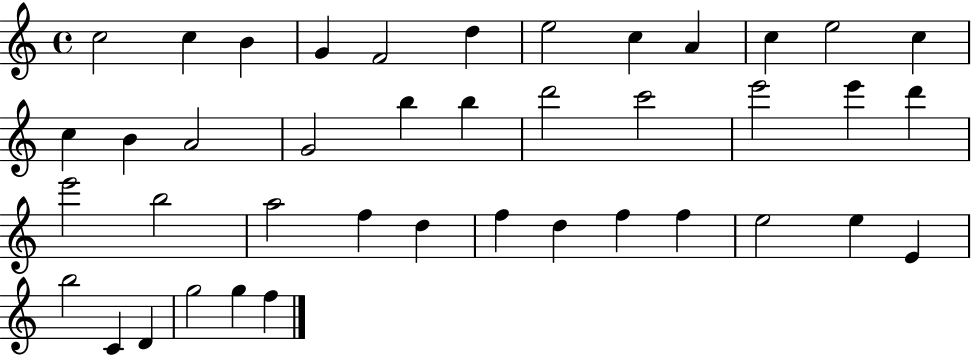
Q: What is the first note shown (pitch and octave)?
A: C5